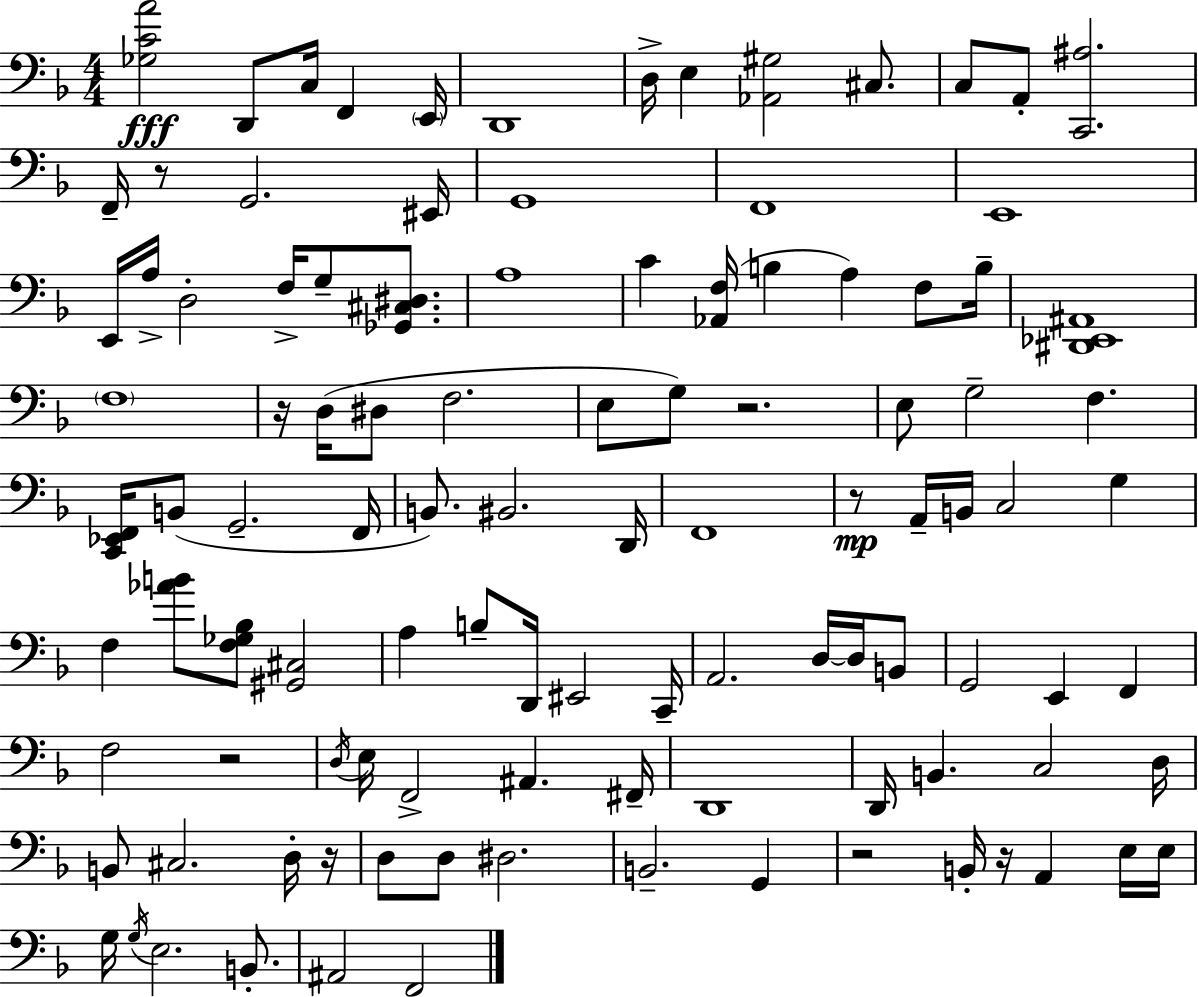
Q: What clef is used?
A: bass